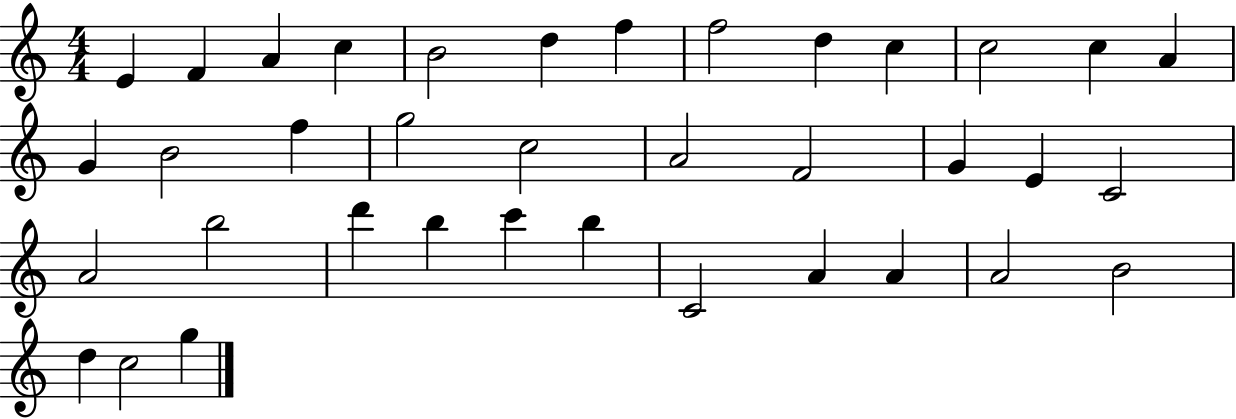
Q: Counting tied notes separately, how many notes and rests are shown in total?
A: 37